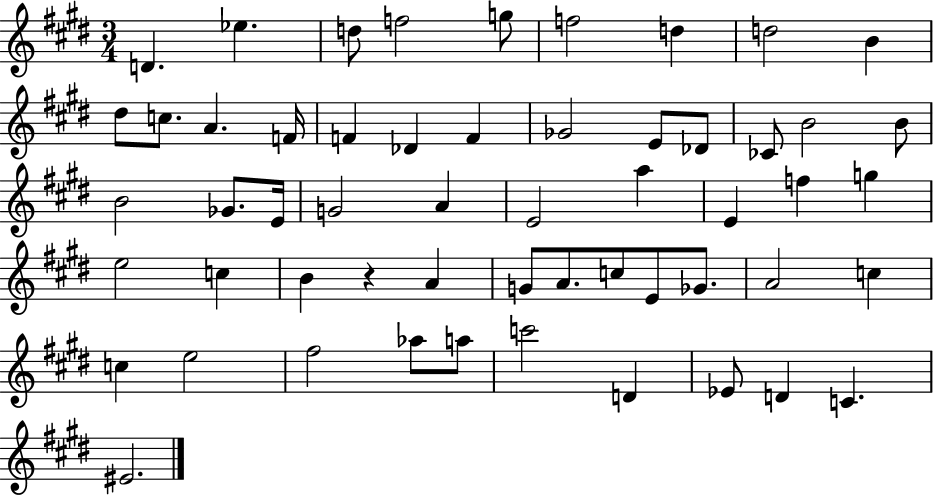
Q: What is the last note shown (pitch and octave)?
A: E#4